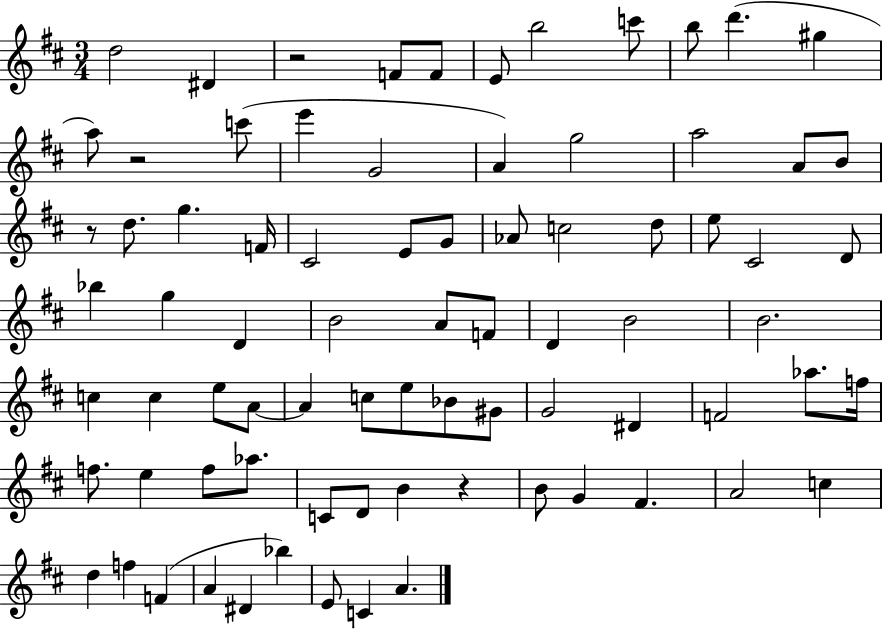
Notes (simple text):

D5/h D#4/q R/h F4/e F4/e E4/e B5/h C6/e B5/e D6/q. G#5/q A5/e R/h C6/e E6/q G4/h A4/q G5/h A5/h A4/e B4/e R/e D5/e. G5/q. F4/s C#4/h E4/e G4/e Ab4/e C5/h D5/e E5/e C#4/h D4/e Bb5/q G5/q D4/q B4/h A4/e F4/e D4/q B4/h B4/h. C5/q C5/q E5/e A4/e A4/q C5/e E5/e Bb4/e G#4/e G4/h D#4/q F4/h Ab5/e. F5/s F5/e. E5/q F5/e Ab5/e. C4/e D4/e B4/q R/q B4/e G4/q F#4/q. A4/h C5/q D5/q F5/q F4/q A4/q D#4/q Bb5/q E4/e C4/q A4/q.